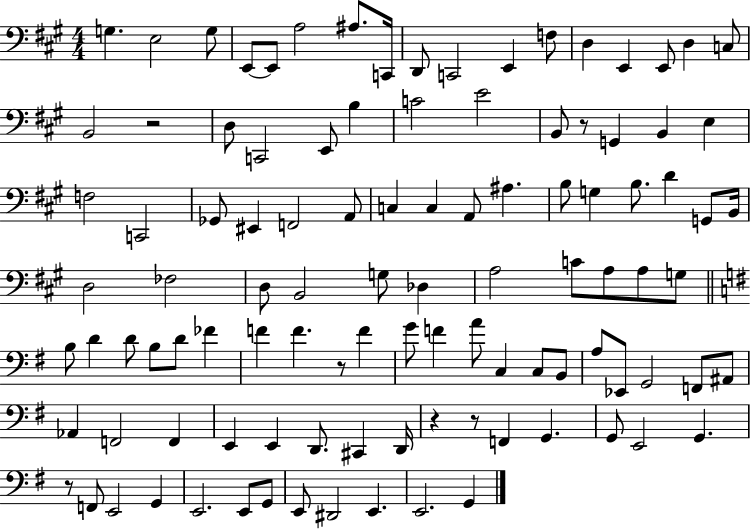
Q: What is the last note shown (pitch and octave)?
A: G2